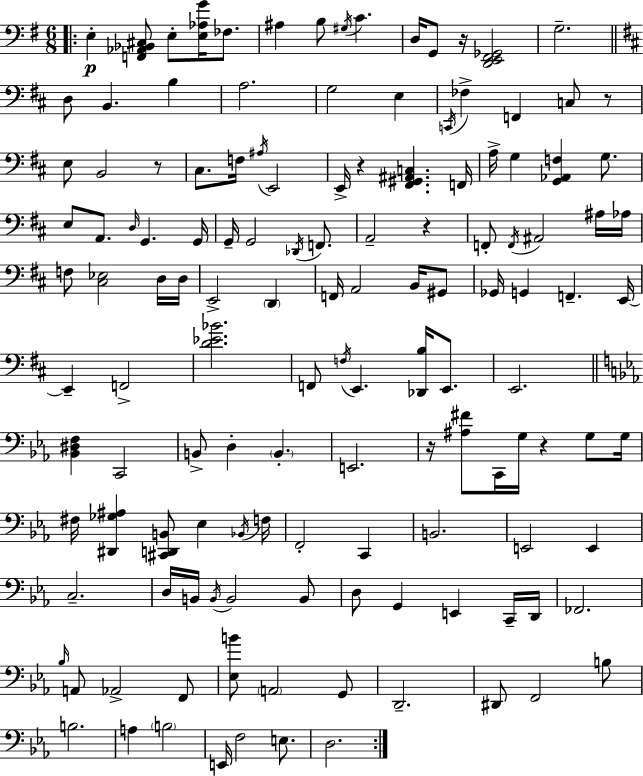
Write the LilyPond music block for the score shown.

{
  \clef bass
  \numericTimeSignature
  \time 6/8
  \key e \minor
  \repeat volta 2 { \bar ".|:" e4-.\p <f, aes, bes, cis>8 e8-. <e aes g'>16 fes8. | ais4 b8 \acciaccatura { gis16 } c'4. | d16 g,8 r16 <d, e, fis, ges,>2 | g2.-- | \break \bar "||" \break \key b \minor d8 b,4. b4 | a2. | g2 e4 | \acciaccatura { c,16 } fes4-> f,4 c8 r8 | \break e8 b,2 r8 | cis8. f16 \acciaccatura { ais16 } e,2 | e,16-> r4 <fis, gis, ais, c>4. f,16 | a16-> g4 <g, aes, f>4 g8. | \break e8 a,8. \grace { d16 } g,4. g,16 | g,16-- g,2 \acciaccatura { des,16 } f,8. | a,2-- r4 | f,8-. \acciaccatura { f,16 } ais,2 ais16 aes16 | \break f8 <cis ees>2 d16 d16 | e,2-> \parenthesize d,4 | f,16 a,2 b,16 gis,8 | ges,16 g,4 f,4.-- e,16~ | \break e,4-- f,2-> | <d' ees' bes'>2. | f,8 \acciaccatura { f16 } e,4. <des, b>16 e,8. | e,2. | \break \bar "||" \break \key ees \major <bes, dis f>4 c,2 | b,8-> d4-. \parenthesize b,4.-. | e,2. | r16 <ais fis'>8 c,16 g16 r4 g8 g16 | \break fis16 <dis, ges ais>4 <cis, d, b,>8 ees4 \acciaccatura { bes,16 } f16 | f,2-. c,4 | b,2. | e,2 e,4 | \break c2.-- | d16 b,16 \acciaccatura { b,16 } b,2 b,8 | d8 g,4 e,4 c,16-- d,16 | fes,2. | \break \grace { bes16 } a,8 aes,2-> f,8 | <ees b'>8 \parenthesize a,2 g,8 | d,2.-- | dis,8 f,2 b8 | \break b2. | a4 \parenthesize b2 | e,16 f2 e8. | d2. | \break }
}